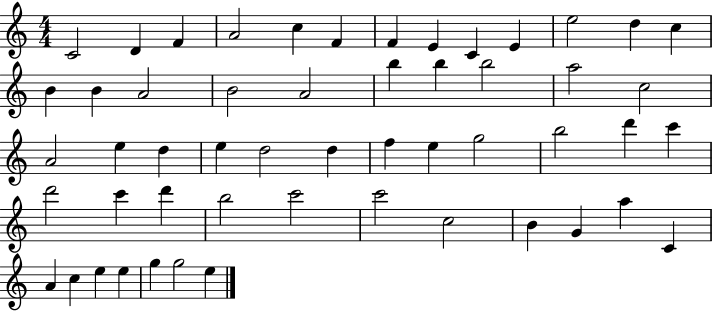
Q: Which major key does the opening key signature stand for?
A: C major